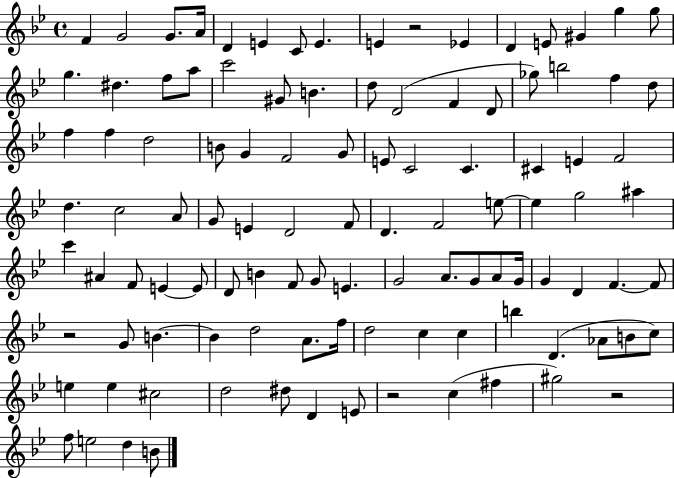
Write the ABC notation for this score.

X:1
T:
M:C
L:1/8
K:Bb
F2 G4 G3/2 A/2 | D2 =E2 C =E3 | =E2 z4 _E2 | D2 =E ^G2 =g2 =g |
g3 ^d3 f a | c'4 ^G =B3 | d (D4 F2 D | _g) =b4 f2 d |
f2 f2 d4 | =B G2 F4 G | =E C4 C3 | ^C2 =E2 F4 |
d3 c4 A | G =E2 D4 F | D3 F4 =e- | =e2 g4 ^a2 |
c'2 ^A2 F =E2- =E | D =B2 F G =E3 | G4 A3/2 G A G/2 | G2 D2 F3- F |
z4 G =B3- | =B2 d4 A3/2 f/2 | d4 c2 c2 | =b2 (D3 _A =B c) |
=e2 =e2 ^c4 | d4 ^d =D2 =E | z4 (c2 ^f2 | ^g4) z4 |
f =e4 d2 =B |]